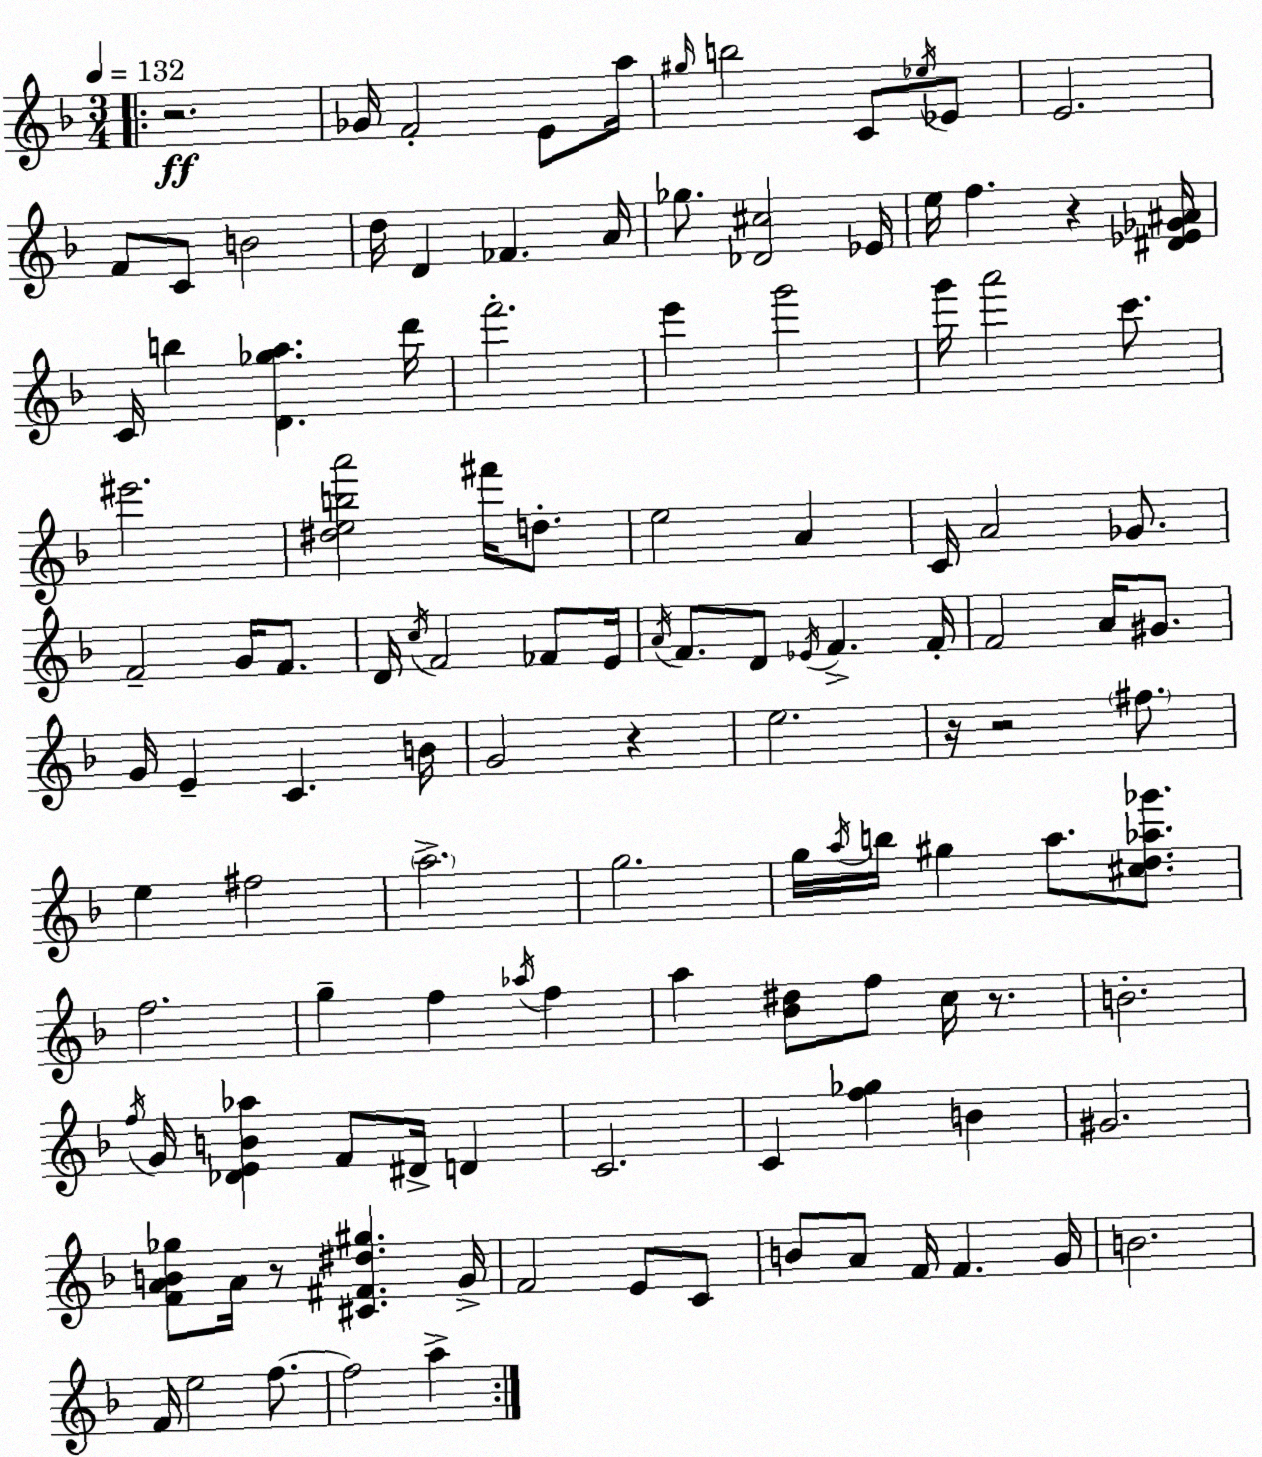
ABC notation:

X:1
T:
M:3/4
L:1/8
Q:1/4=132
K:F
|: !ff!z6 | _G/2 .F4 E a/2 | {^g/2} =b4 C {/_e/2} _E | E6 |
F C =B4 | d/2 D2 _F3 A/2 | _g3/2 [_D^c]4 _E/2 | e/2 f3 z2 [^D_E_G^A]/2 |
C/2 =b2 [D_ga]3 d'/2 | .f'6 | e'2 g'4 | g'/2 a'4 c'3/2 |
^e'6 | [^de=ba']4 ^f'/2 .=d3/2 | e4 A2 | C/2 A4 _G3/2 |
!tenuto!F4 G/2 F3/2 | D/2 {/c/2} F4 _F E/2 | {/A/2} F3/2 D {/_E/2} !accent!F3 .F/2 | F4 A/2 ^G3/2 |
G/2 !tenuto!E2 C3 =B/2 | G4 z2 | e6 | z/2 z4 ^f3/2 |
e2 ^f4 | !accent!a6 | g6 | g/2 {/a/2} =b/2 ^g2 a3/2 [^cd_a_g']3/2 |
f6 | !tenuto!g2 f2 {/_a/2} f2 | a2 [B^d] f c/2 z3/2 | .=B6 |
{/f/2} G/2 [_DE=B_a]2 F !accent!^D/2 =D2 | C6 | C2 [f_g]2 =B2 | ^G6 |
[FA=B_g] A/2 z [^C^F^d^g]3 !accent!=G/2 | F4 E C | =B A F/2 F3 G/2 | =B6 |
F/2 e4 f3/2- | f4 !accent!a2 :|